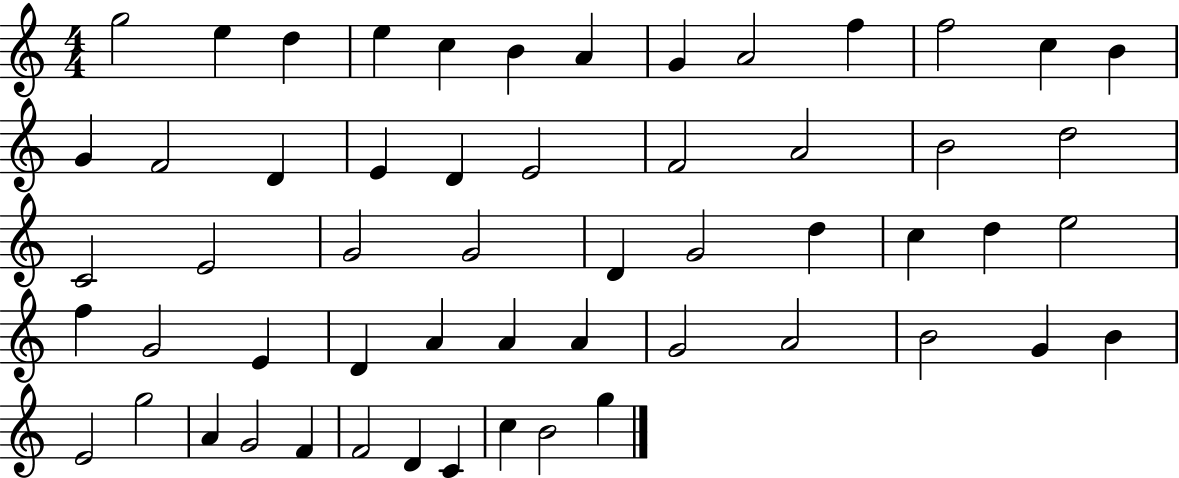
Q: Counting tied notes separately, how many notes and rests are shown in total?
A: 56